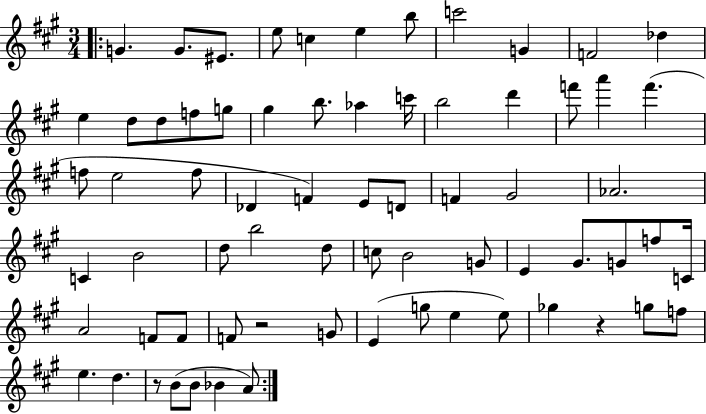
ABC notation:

X:1
T:
M:3/4
L:1/8
K:A
|: =G3 =G3/2 ^E3/2 | e =c2 e2 b | =c'4 =G2 | =F4 _d2 |
e2 d d =f =g | g2 b3/2 _a2 =c'/2 | b4 d'2 | =f' a'2 (=f'3 |
=f e4 =f | _D2 =F2) E =D | =F2 G4 | _A6 |
=C2 B4 | d b4 d | =c B4 =G | E2 G3/2 =G =f =C/2 |
A4 =F =F | =F z4 =G | (E2 =g e2 e) | _g2 z2 =g =f |
e3 d3 | z (B B _B2 A) :|